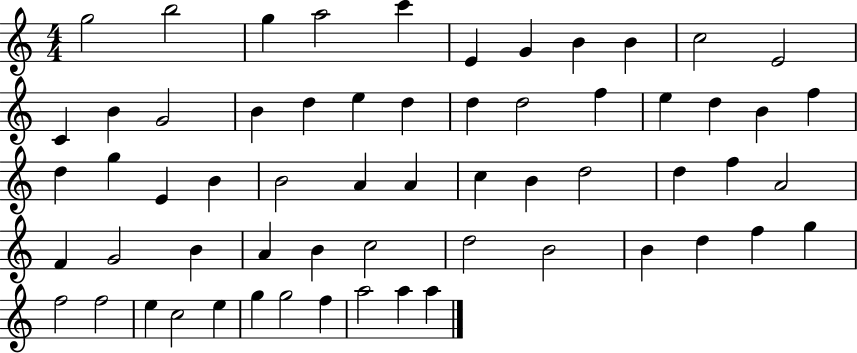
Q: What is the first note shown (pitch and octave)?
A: G5